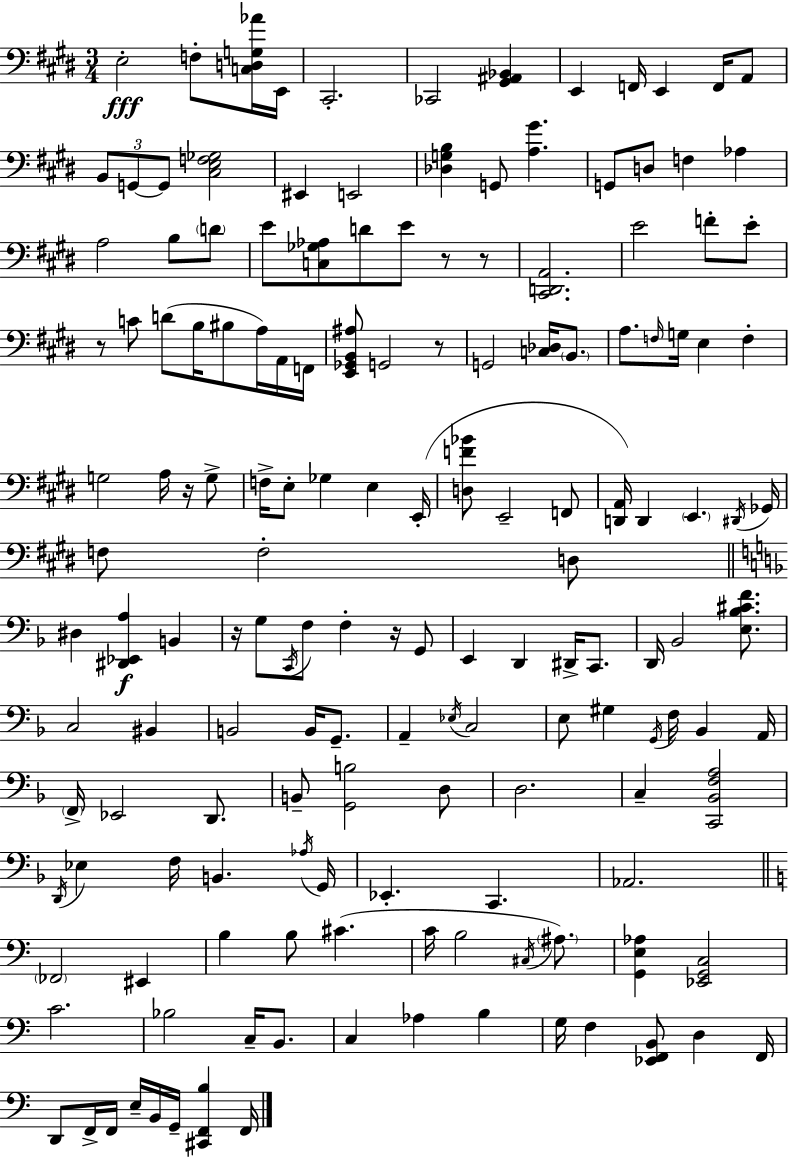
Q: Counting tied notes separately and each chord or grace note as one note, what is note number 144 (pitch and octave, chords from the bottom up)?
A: F2